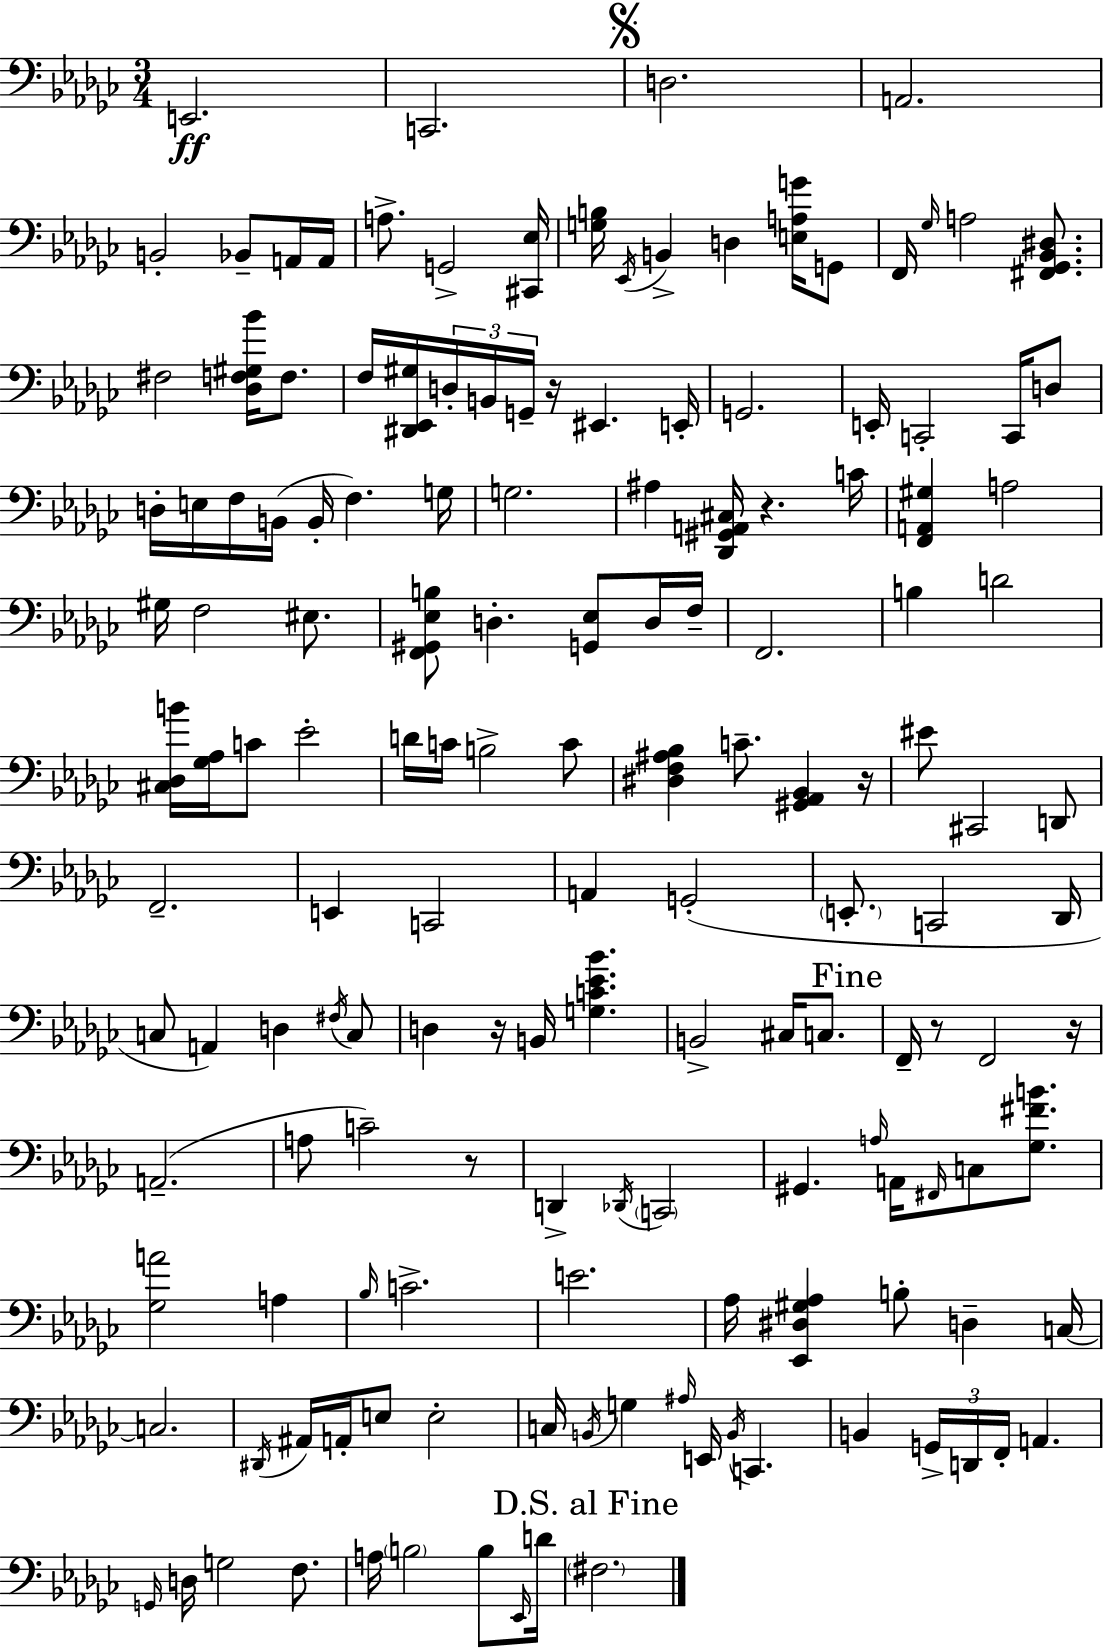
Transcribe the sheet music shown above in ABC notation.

X:1
T:
M:3/4
L:1/8
K:Ebm clef=bass
!ff!=E,,6 | =C,,6 !segno!| =D,6 | =A,,6 |
.=B,,4 !tenuto!_B,, =A,,/2 =A,,/2 | !accent!=A,3/2 !accent!=G,,4 [^C,,E,]/2 | [=G,=B,]/2 {/E,,/2} !accent!=B,,2 =D,2 [=E,=A,=G]/2 =G,, | F,,/2 {G,/2} =A,4 [^F,,G,,B,,^D,]3/2 |
^F,4 [D,=F,^G,B]/2 =F,3/2 | F,/2 [^D,,E,,^G,]/2 (3.=D,/2 =B,,/2 !tenuto!=G,,/2 z/2 ^E,,3 .=E,,/2 | =G,,6 | .=E,,/2 .=C,,4 =C,,/2 =D, |
.=D,/2 =E,/2 F,/2 (=B,,/2 .=B,,/2 F,3) =G,/2 | =G,6 | ^A,2 [D,,^G,,=A,,^C,]/2 z3 =C/2 | [F,,=A,,^G,]2 =A,4 |
^G,/2 F,4 ^E,3/2 | [F,,^G,,E,=B,] .=D,3 [=G,,E,] =D,/2 !tenuto!F,/2 | F,,6 | =B,2 =D4 |
[^C,D,=B]/2 [G,A,]/2 =C .E4 | =D/2 =C/2 !accent!=B,4 =C | [^D,F,^A,B,]2 !tenuto!=C3/2 [^G,,_A,,B,,]2 z/2 | ^E ^C,,4 =D,, |
!tenuto!F,,6 | =E,,2 =C,,4 | =A,,2 (.=G,,4 | .=E,,3/2 =C,,4 D,,/2 |
=C, =A,,2) =D,2 {/^F,/2} =C, | =D,2 z/2 =B,,/2 [=G,=CE_B]3 | !accent!=B,,4 ^C,/2 =C,3/2 "^Fine"| !tenuto!F,,/2 z F,,4 z/2 |
(!tenuto!=A,,6 | =A, !tenuto!=C4) z | !accent!=D,,2 {/_D,,/2} =C,,4 | ^G,,3 {=A,/2} =A,,/2 {^F,,/2} =C, [_G,^F=B]3/2 |
[G,=A]4 =A,2 | {B,/2} !accent!=C6 | =E6 | A,/2 [E,,^D,^G,A,]2 .=B, !tenuto!=D,2 =C,/2- |
=C,6 | {/^D,,/2} ^A,,/2 .=A,,/2 =E, .=E,4 | =C,/2 {/=B,,/2} =G,2 {^A,/2} =E,,/2 {/=B,,/2} =C,,3 | =B,,2 (3!accent!=G,,/2 =D,,/2 .F,,/2 =A,,3 |
{=G,,/2} =D,/2 =G,4 F,3/2 | =A,/2 =B,4 =B, {E,,/2} =D/2 | ^F,6 "^D.S. al Fine"|]